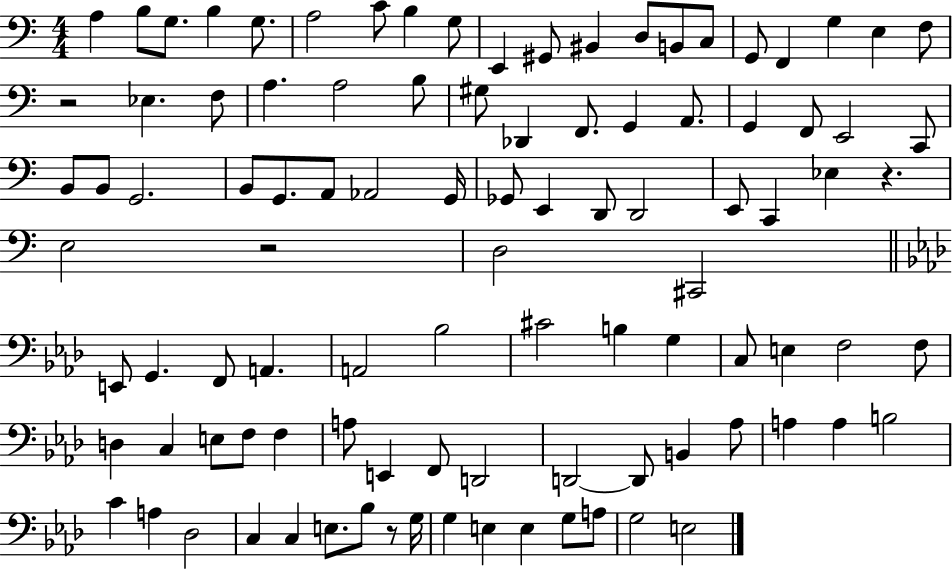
{
  \clef bass
  \numericTimeSignature
  \time 4/4
  \key c \major
  a4 b8 g8. b4 g8. | a2 c'8 b4 g8 | e,4 gis,8 bis,4 d8 b,8 c8 | g,8 f,4 g4 e4 f8 | \break r2 ees4. f8 | a4. a2 b8 | gis8 des,4 f,8. g,4 a,8. | g,4 f,8 e,2 c,8 | \break b,8 b,8 g,2. | b,8 g,8. a,8 aes,2 g,16 | ges,8 e,4 d,8 d,2 | e,8 c,4 ees4 r4. | \break e2 r2 | d2 cis,2 | \bar "||" \break \key aes \major e,8 g,4. f,8 a,4. | a,2 bes2 | cis'2 b4 g4 | c8 e4 f2 f8 | \break d4 c4 e8 f8 f4 | a8 e,4 f,8 d,2 | d,2~ d,8 b,4 aes8 | a4 a4 b2 | \break c'4 a4 des2 | c4 c4 e8. bes8 r8 g16 | g4 e4 e4 g8 a8 | g2 e2 | \break \bar "|."
}